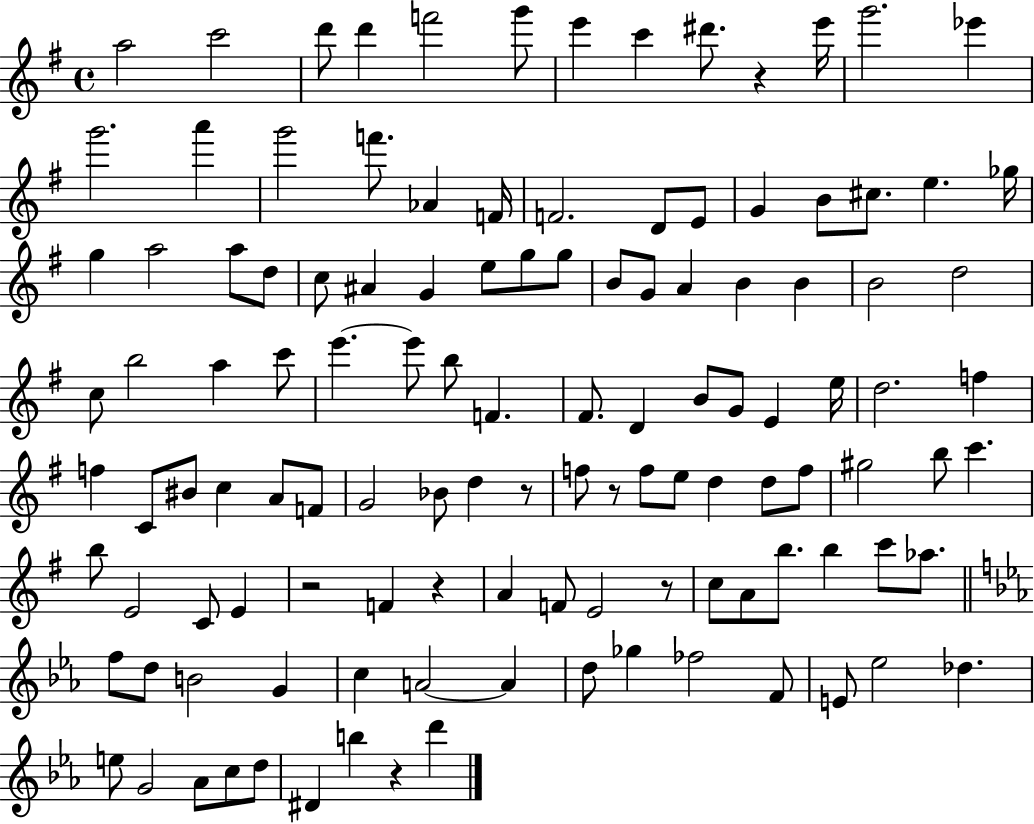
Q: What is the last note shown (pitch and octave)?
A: D6